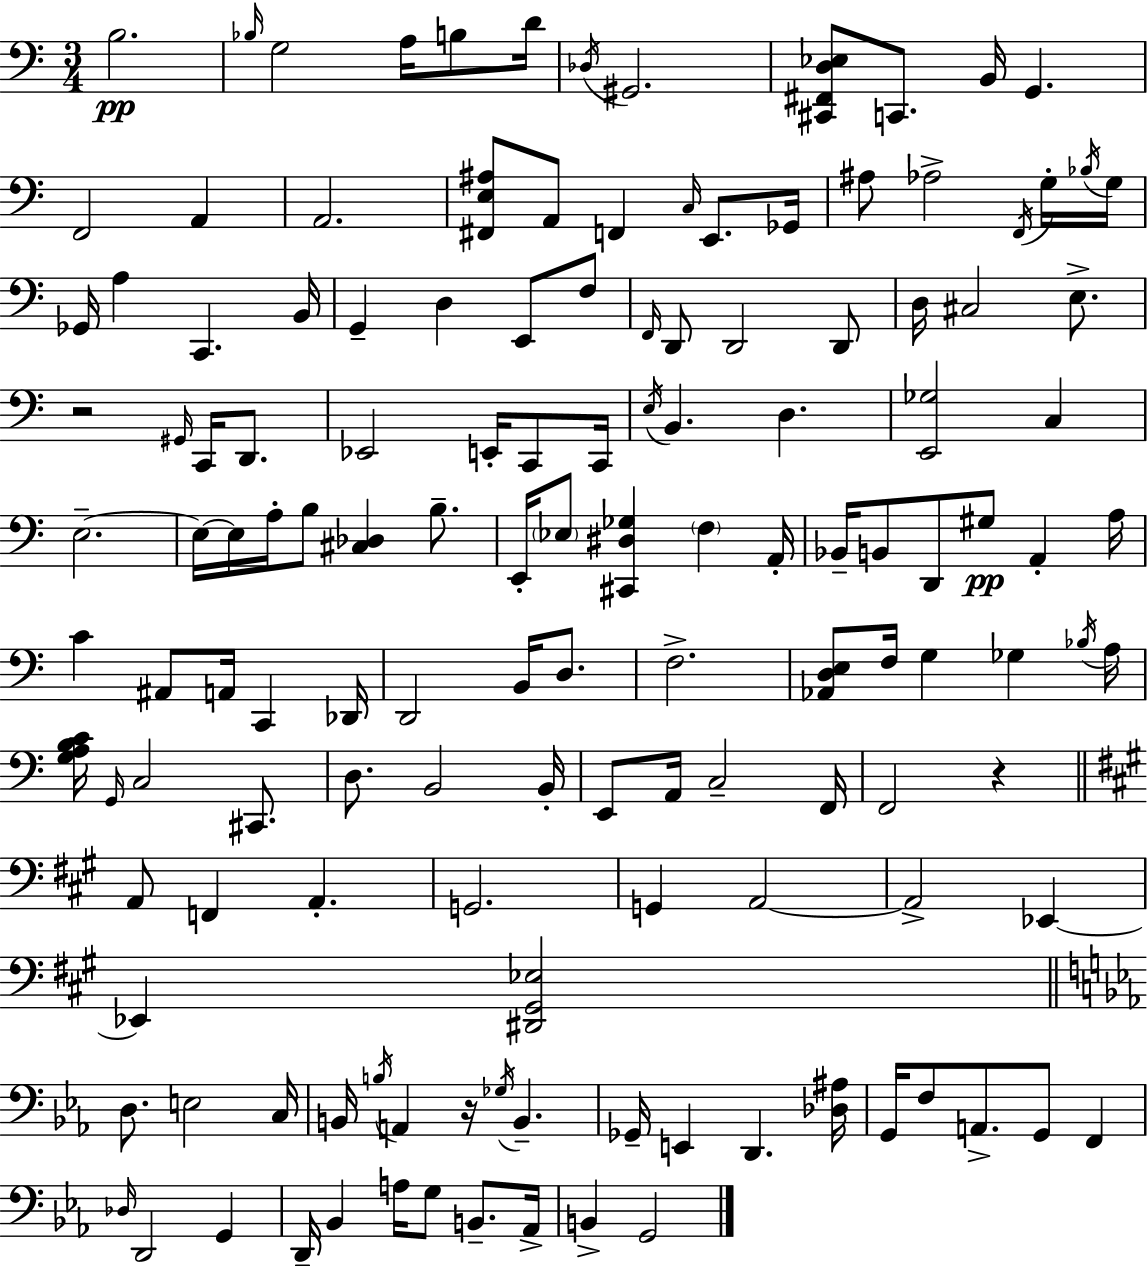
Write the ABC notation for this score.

X:1
T:
M:3/4
L:1/8
K:Am clef=bass
!pp!B,6 | {_B,/2} G,4 A,/2 =B, D/2 | {/_D,/2} ^G,,6 | [^C,,^F,,D,_E,] =C,,3/2 B,,/2 G,,3 |
F,,4 A,,2 | A,,6 | [^F,,E,^A,] =A,, =F,,2 {C,/2} E,,3/2 _G,,/2 | ^A, !accent!_A,4 {/F,,/2} .G,/2 {/_B,/2} G,/2 |
_G,,/2 A,2 C,,3 B,,/2 | !tenuto!G,,2 D,2 E,, F, | {F,,/2} D,, D,,4 D,, | D,/2 ^C,4 !accent!E,3/2 |
z4 {^G,,/2} C,,/2 D,,3/2 | _E,,4 .=E,,/2 C,, C,,/2 | {/E,/2} B,,3 D,3 | [E,,_G,]4 C,2 |
!tenuto!E,6- | E,/2- E,/2 .A,/2 B, [^C,_D,]2 !tenuto!B,3/2 | .E,,/2 _E, [^C,,^D,_G,]2 F,2 .A,,/2 | !tenuto!_B,,/2 =B,, D,, !pp!^G, .A,,2 A,/2 |
C2 ^A,, =A,,/2 C,,2 _D,,/2 | D,,4 B,,/2 D,3/2 | !accent!F,6 | [_A,,D,E,] F,/2 G,2 _G,2 {/_B,/2} =A,/2 |
[G,A,B,C]/2 {G,,/2} C,4 ^C,,3/2 | D,3/2 B,,4 .B,,/2 | E,, A,,/2 !tenuto!C,4 F,,/2 | F,,4 z2 ||
K:A clef=bass
A,, =F,,2 .A,,3 | =G,,6 | =G,,2 A,,4- | !accent!A,,4 _E,,2- |
_E,,2 [^D,,G,,_E,]4 ||
K:Cm clef=bass
D,3/2 =E,4 C,/2 | =B,,/2 {/=B,/2} =A,,2 z/2 {/_G,/2} !tenuto!=B,,3 | !tenuto!_G,,/2 =E,,2 D,,3 [_D,^A,]/2 | G,,/2 F, !accent!=A,,3/2 G,, F,,2 |
{_D,/2} =D,,4 G,,2 | !tenuto!D,,/2 B,,2 =A,/2 G, !tenuto!=B,,3/2 !accent!_A,,/2 | !accent!=B,,2 G,,4 |]